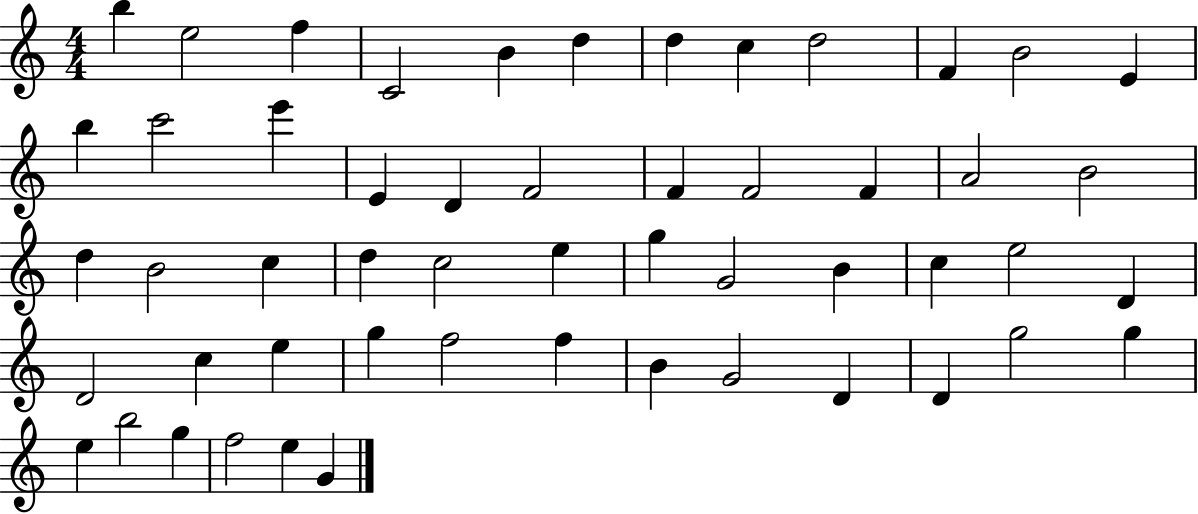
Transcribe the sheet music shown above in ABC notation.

X:1
T:
M:4/4
L:1/8
K:C
b2 e4 f2 | C4 B2 d2 | d2 c2 d4 | F2 B4 E2 |
b2 c'4 e'2 | E2 D2 F4 | F2 F4 F2 | A4 B4 |
d2 B4 c2 | d2 c4 e2 | g2 G4 B2 | c2 e4 D2 |
D4 c2 e2 | g2 f4 f2 | B2 G4 D2 | D2 g4 g2 |
e2 b4 g2 | f4 e2 G2 |]